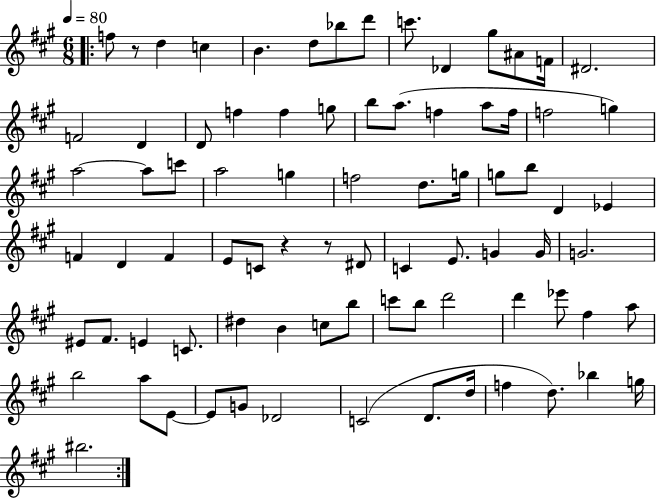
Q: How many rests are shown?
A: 3